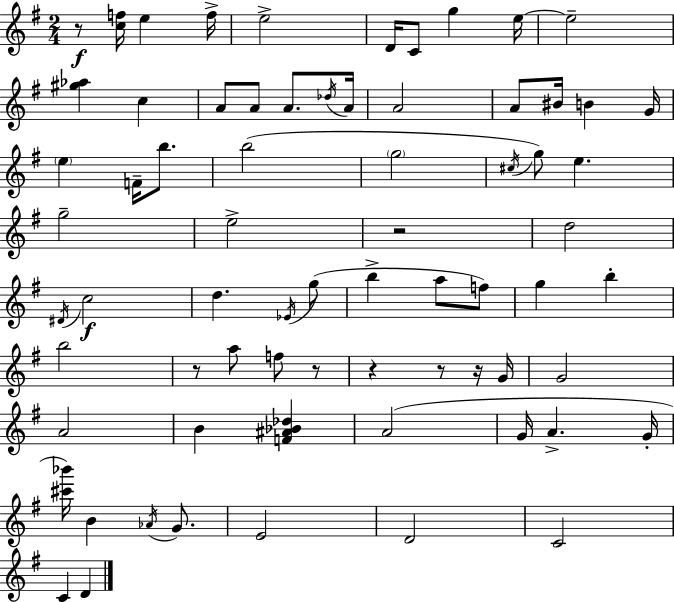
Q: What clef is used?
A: treble